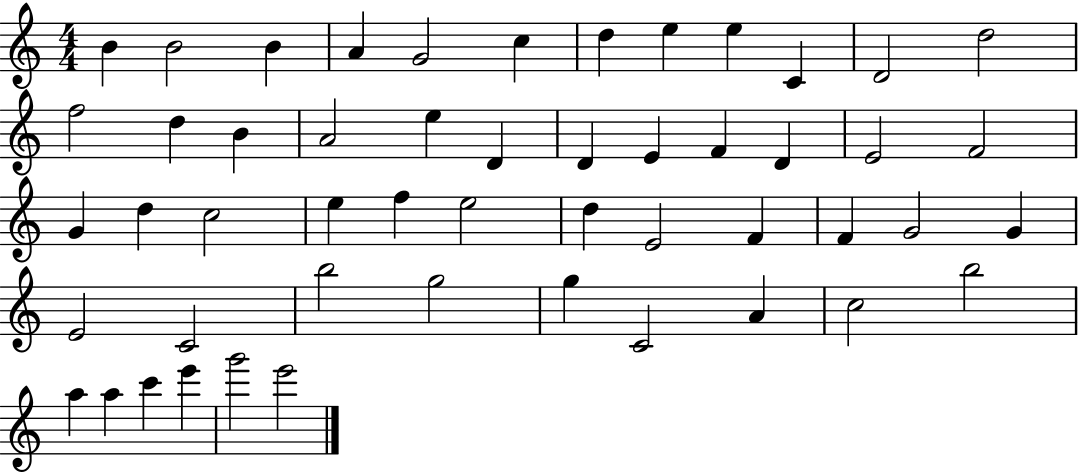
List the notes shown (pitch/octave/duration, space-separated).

B4/q B4/h B4/q A4/q G4/h C5/q D5/q E5/q E5/q C4/q D4/h D5/h F5/h D5/q B4/q A4/h E5/q D4/q D4/q E4/q F4/q D4/q E4/h F4/h G4/q D5/q C5/h E5/q F5/q E5/h D5/q E4/h F4/q F4/q G4/h G4/q E4/h C4/h B5/h G5/h G5/q C4/h A4/q C5/h B5/h A5/q A5/q C6/q E6/q G6/h E6/h